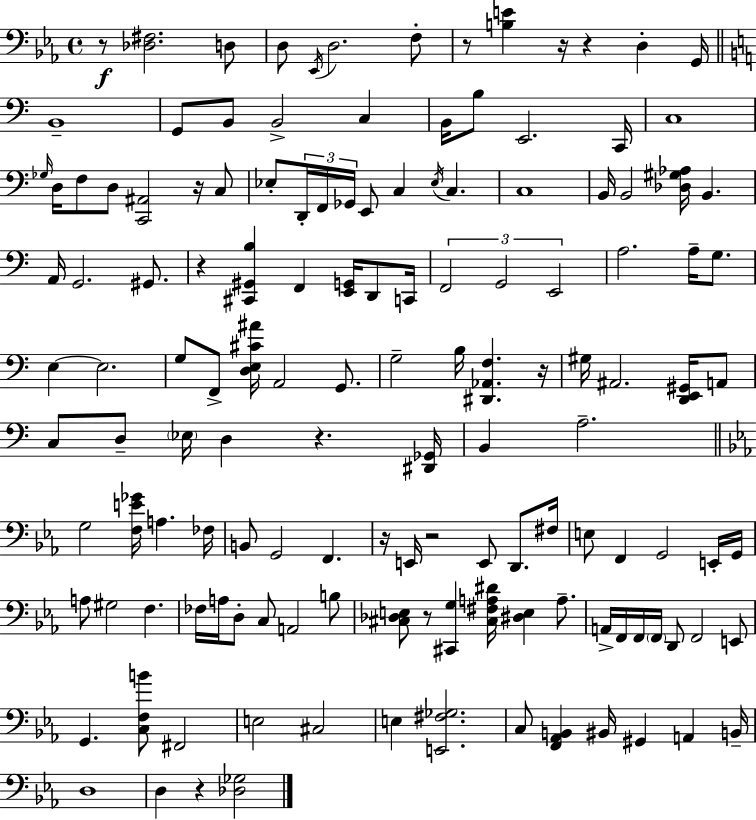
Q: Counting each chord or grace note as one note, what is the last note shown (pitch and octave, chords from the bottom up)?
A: [Db3,Gb3]